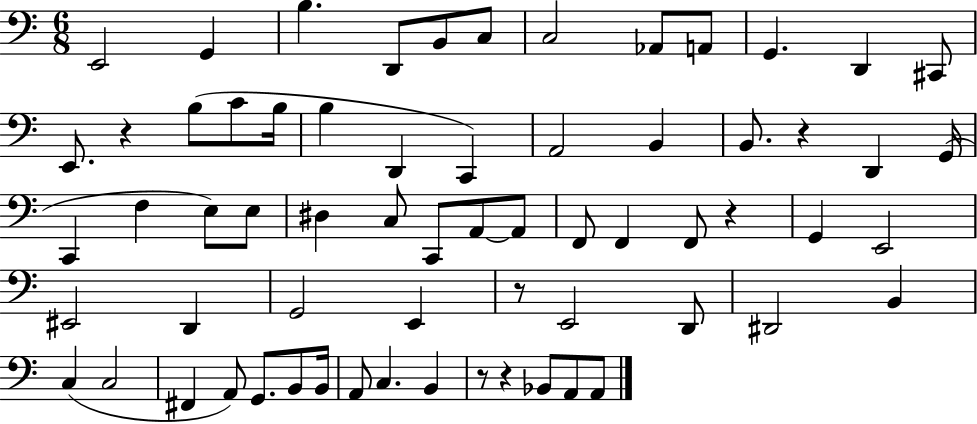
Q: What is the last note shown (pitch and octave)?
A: A2